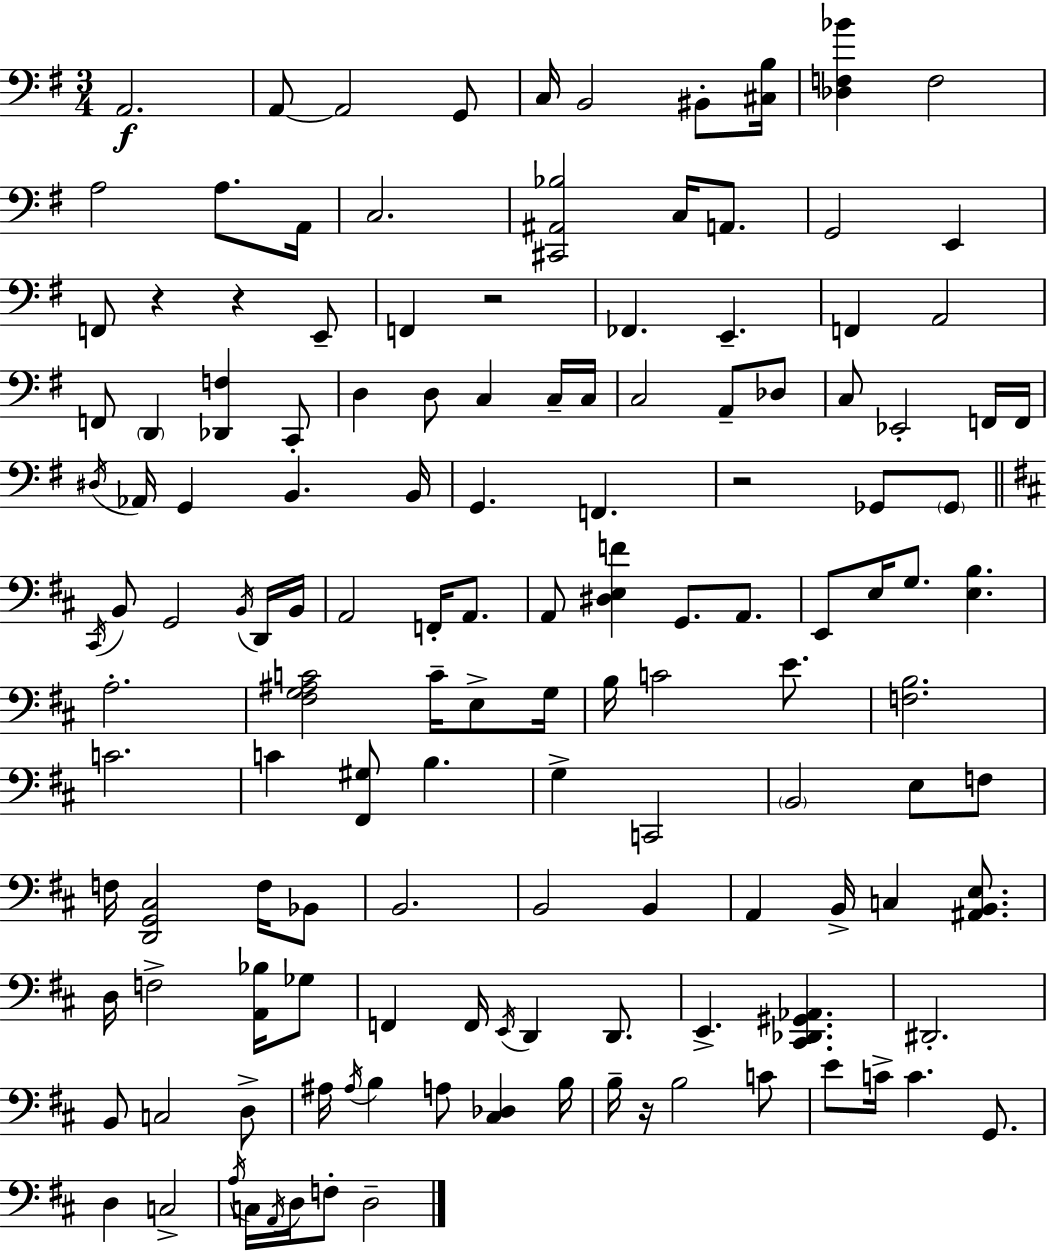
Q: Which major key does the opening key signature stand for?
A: G major